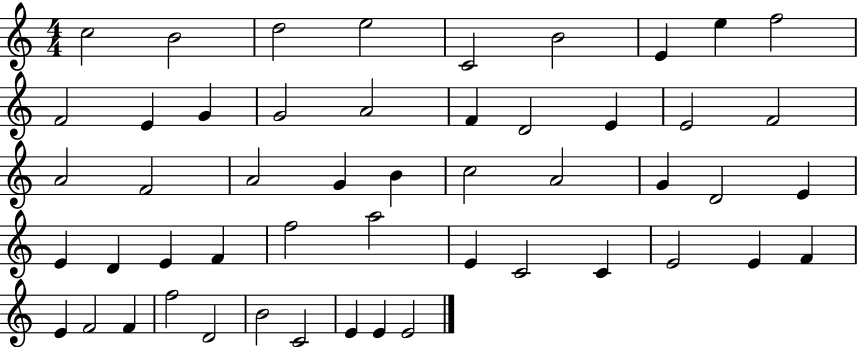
X:1
T:
M:4/4
L:1/8
K:C
c4 B4 | d4 e4 | C4 B4 | E2 e2 f4 |
F4 E2 G2 | G4 A4 | F2 D4 E2 | E4 F4 |
A4 F4 | A4 G2 B2 | c4 A4 | G2 D4 E2 |
E2 D2 E2 F2 | f4 a4 | E2 C4 C2 | E4 E2 F2 |
E2 F4 F2 | f4 D4 | B4 C4 | E2 E2 E4 |]